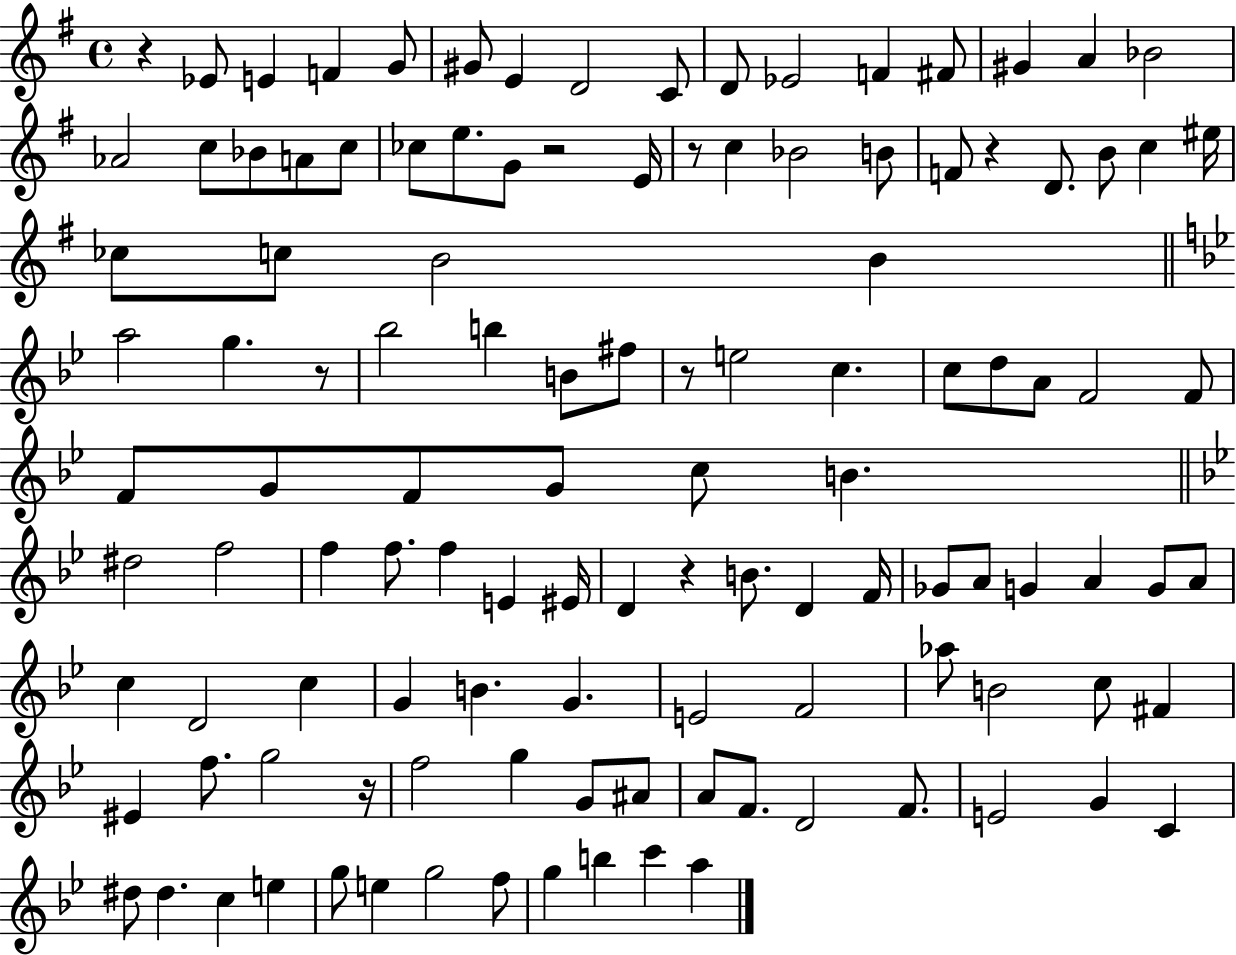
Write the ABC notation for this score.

X:1
T:
M:C
L:1/8
K:G
z2 _E =E2 =F2 G | ^G E2 D4 C | D _E4 =F2 ^F | ^G2 A2 _B4 |
_A4 c _B =A c | _c e3/2 G z4 E/2 | z c2 _B4 =B | =F z2 D3/2 B c2 ^e/2 |
_c =c B4 B2 ||
K:Bb
a4 g3 z | b4 =b2 =B ^f | z =e4 c3 | c d A F4 F |
F G F G c =B3 ||
K:Bb
^d4 f4 | f2 f3/2 f2 =E2 ^E/2 | D2 z2 =B3/2 D2 F/2 | _G A =G2 A2 =G A |
c2 D4 c2 | G2 =B3 G3 | =E4 F4 | _a =B4 c ^F2 |
^E2 f3/2 g4 z/2 | f4 g2 G ^A | A F3/2 D4 F3/2 | =E4 G2 C2 |
^d ^d3 c2 =e2 | g =e2 g4 f | g2 =b2 c'2 a2 |]